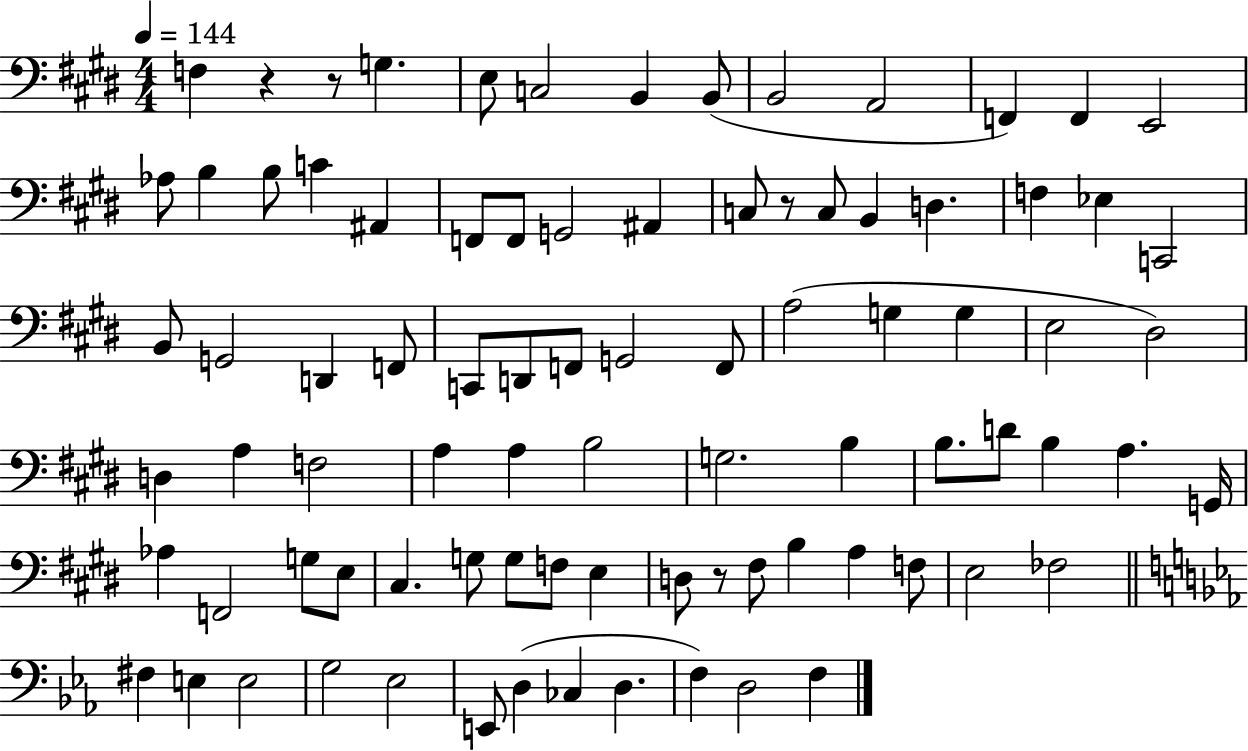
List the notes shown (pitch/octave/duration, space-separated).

F3/q R/q R/e G3/q. E3/e C3/h B2/q B2/e B2/h A2/h F2/q F2/q E2/h Ab3/e B3/q B3/e C4/q A#2/q F2/e F2/e G2/h A#2/q C3/e R/e C3/e B2/q D3/q. F3/q Eb3/q C2/h B2/e G2/h D2/q F2/e C2/e D2/e F2/e G2/h F2/e A3/h G3/q G3/q E3/h D#3/h D3/q A3/q F3/h A3/q A3/q B3/h G3/h. B3/q B3/e. D4/e B3/q A3/q. G2/s Ab3/q F2/h G3/e E3/e C#3/q. G3/e G3/e F3/e E3/q D3/e R/e F#3/e B3/q A3/q F3/e E3/h Fb3/h F#3/q E3/q E3/h G3/h Eb3/h E2/e D3/q Cb3/q D3/q. F3/q D3/h F3/q